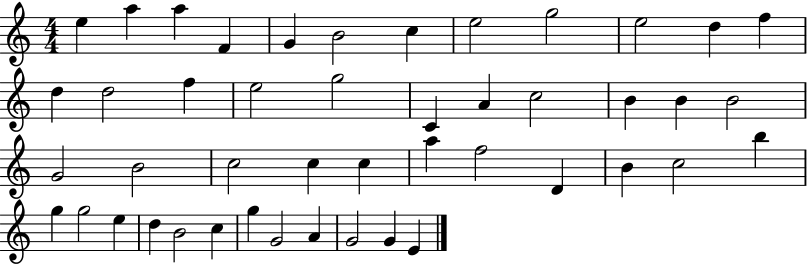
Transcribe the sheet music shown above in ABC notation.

X:1
T:
M:4/4
L:1/8
K:C
e2 a2 a2 F2 | G2 B4 c2 | e4 g4 | e4 d2 f2 |
d2 d4 f2 | e4 g4 | C2 A2 c4 | B2 B2 B4 |
G4 B4 | c4 c2 c2 | a2 f4 D2 | B2 c4 b2 |
g2 g4 e2 | d2 B4 c2 | g2 G4 A2 | G4 G2 E2 |]